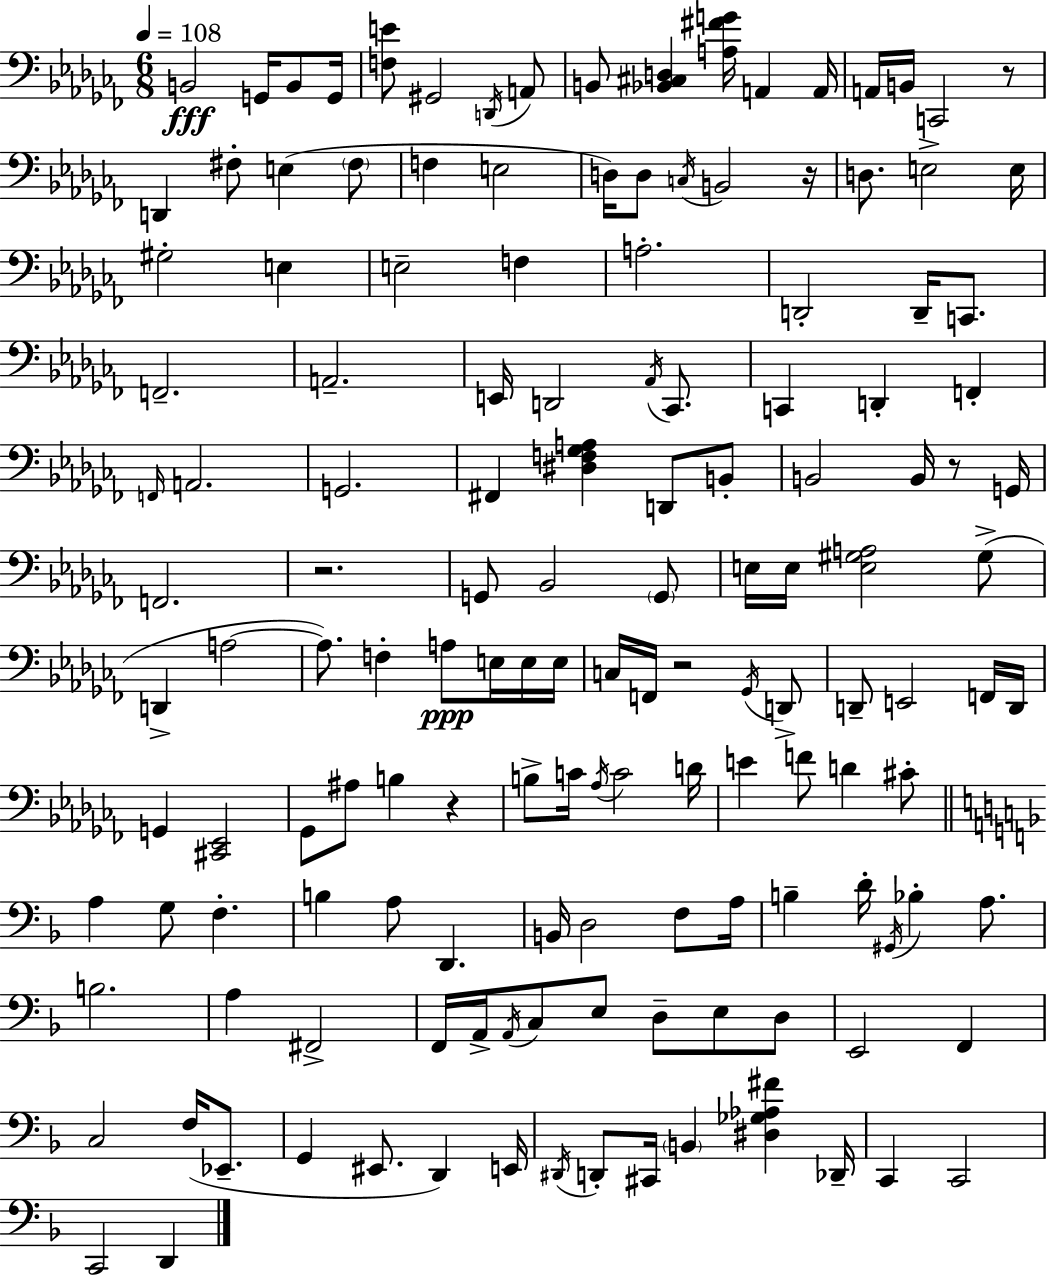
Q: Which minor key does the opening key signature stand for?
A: Ab minor